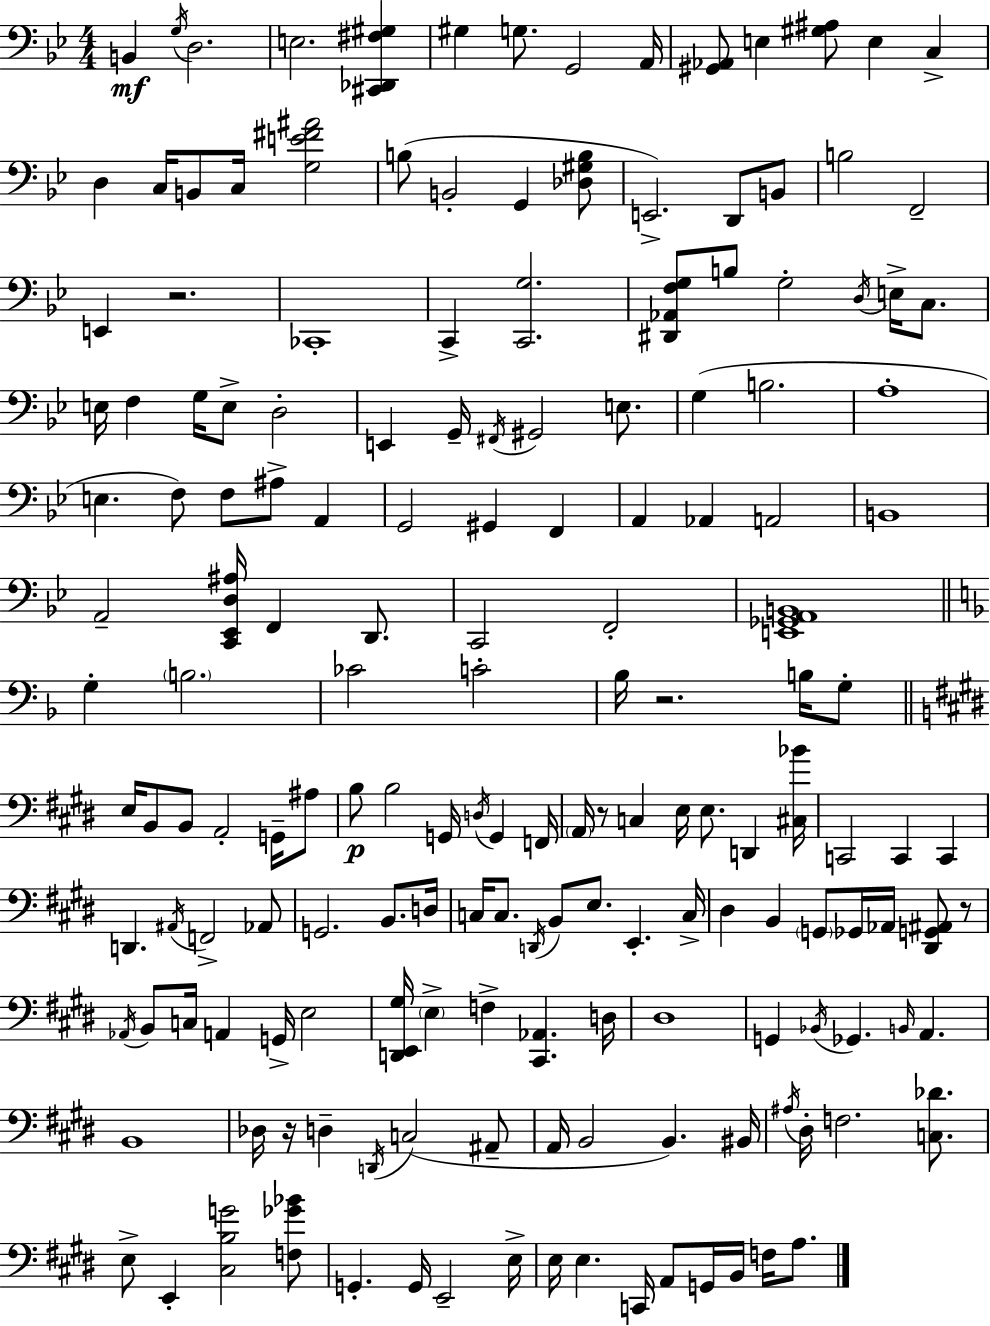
B2/q {G3/s} D3/h. E3/h. [C#2,Db2,F#3,G#3]/q G#3/q G3/e. G2/h A2/s [G#2,Ab2]/e E3/q [G#3,A#3]/e E3/q C3/q D3/q C3/s B2/e C3/s [G3,E4,F#4,A#4]/h B3/e B2/h G2/q [Db3,G#3,B3]/e E2/h. D2/e B2/e B3/h F2/h E2/q R/h. Cb2/w C2/q [C2,G3]/h. [D#2,Ab2,F3,G3]/e B3/e G3/h {D3/s} E3/s C3/e. E3/s F3/q G3/s E3/e D3/h E2/q G2/s {F#2/s} G#2/h E3/e. G3/q B3/h. A3/w E3/q. F3/e F3/e A#3/e A2/q G2/h G#2/q F2/q A2/q Ab2/q A2/h B2/w A2/h [C2,Eb2,D3,A#3]/s F2/q D2/e. C2/h F2/h [E2,Gb2,A2,B2]/w G3/q B3/h. Cb4/h C4/h Bb3/s R/h. B3/s G3/e E3/s B2/e B2/e A2/h G2/s A#3/e B3/e B3/h G2/s {D3/s} G2/q F2/s A2/s R/e C3/q E3/s E3/e. D2/q [C#3,Bb4]/s C2/h C2/q C2/q D2/q. {A#2/s} F2/h Ab2/e G2/h. B2/e. D3/s C3/s C3/e. {D2/s} B2/e E3/e. E2/q. C3/s D#3/q B2/q G2/e Gb2/s Ab2/s [D#2,G2,A#2]/e R/e {Ab2/s} B2/e C3/s A2/q G2/s E3/h [D2,E2,G#3]/s E3/q F3/q [C#2,Ab2]/q. D3/s D#3/w G2/q {Bb2/s} Gb2/q. {B2/s} A2/q. B2/w Db3/s R/s D3/q {D2/s} C3/h A#2/e A2/s B2/h B2/q. B#2/s {A#3/s} D#3/s F3/h. [C3,Db4]/e. E3/e E2/q [C#3,B3,G4]/h [F3,Gb4,Bb4]/e G2/q. G2/s E2/h E3/s E3/s E3/q. C2/s A2/e G2/s B2/s F3/s A3/e.